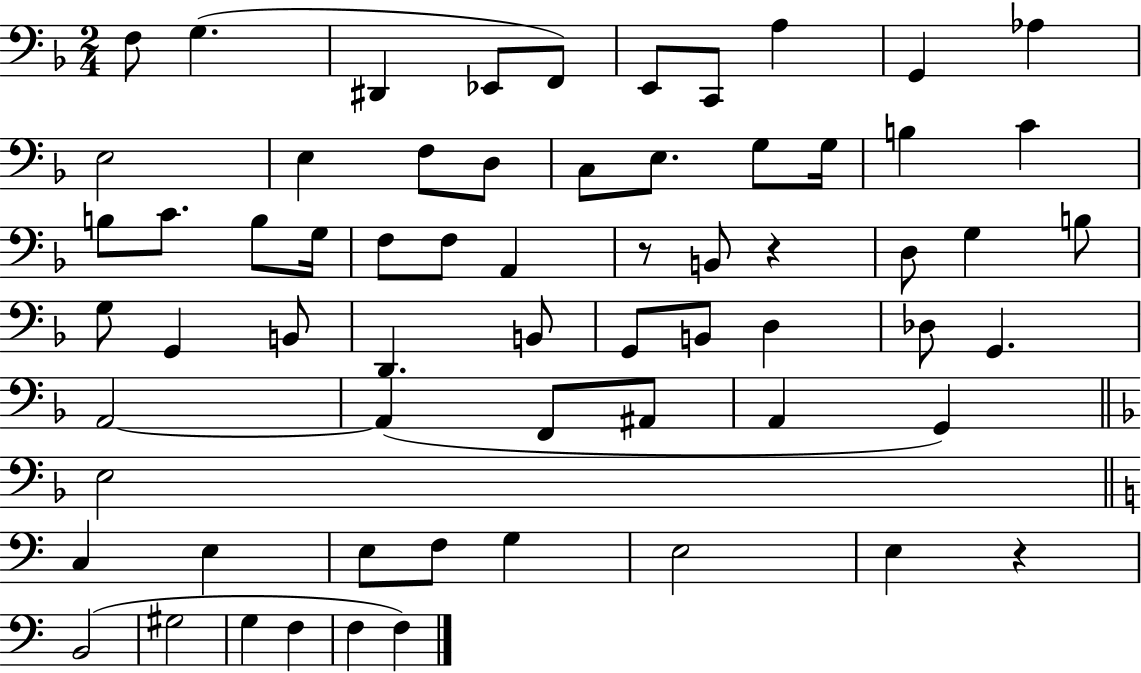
X:1
T:
M:2/4
L:1/8
K:F clef=bass
F, (G,3 | ^D,,2 _E,, F,,) | E,, C,, A,2 | G,,2 _A,2 |
E,4 | E,2 F, D, | C, E,3/2 G, G,/2 | =B,2 C2 |
=B, C3/2 =B, G,/2 | F, F, A,,2 | z =B,, z2 | D, G,2 =B, |
G, G,,2 =B,, | D,,3 =B,, | G,, =B,, D,2 | _D, G,,3 |
A,,4- | (A,,2 F,, ^A,, | A,,2 G,,2) ||
K:F clef=bass
E,4 ||
K:Am clef=bass
C,2 E,2 | E, F, G,2 | E,4 | E,2 z2 |
(B,,4 | ^G,4 | G,2 F,2 | F,2 F,2) |]